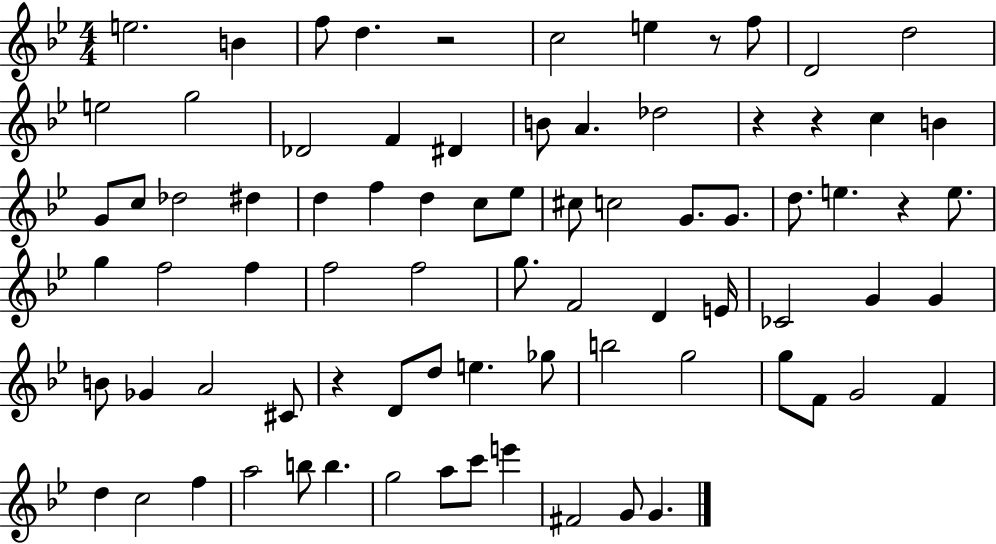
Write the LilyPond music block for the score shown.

{
  \clef treble
  \numericTimeSignature
  \time 4/4
  \key bes \major
  e''2. b'4 | f''8 d''4. r2 | c''2 e''4 r8 f''8 | d'2 d''2 | \break e''2 g''2 | des'2 f'4 dis'4 | b'8 a'4. des''2 | r4 r4 c''4 b'4 | \break g'8 c''8 des''2 dis''4 | d''4 f''4 d''4 c''8 ees''8 | cis''8 c''2 g'8. g'8. | d''8. e''4. r4 e''8. | \break g''4 f''2 f''4 | f''2 f''2 | g''8. f'2 d'4 e'16 | ces'2 g'4 g'4 | \break b'8 ges'4 a'2 cis'8 | r4 d'8 d''8 e''4. ges''8 | b''2 g''2 | g''8 f'8 g'2 f'4 | \break d''4 c''2 f''4 | a''2 b''8 b''4. | g''2 a''8 c'''8 e'''4 | fis'2 g'8 g'4. | \break \bar "|."
}